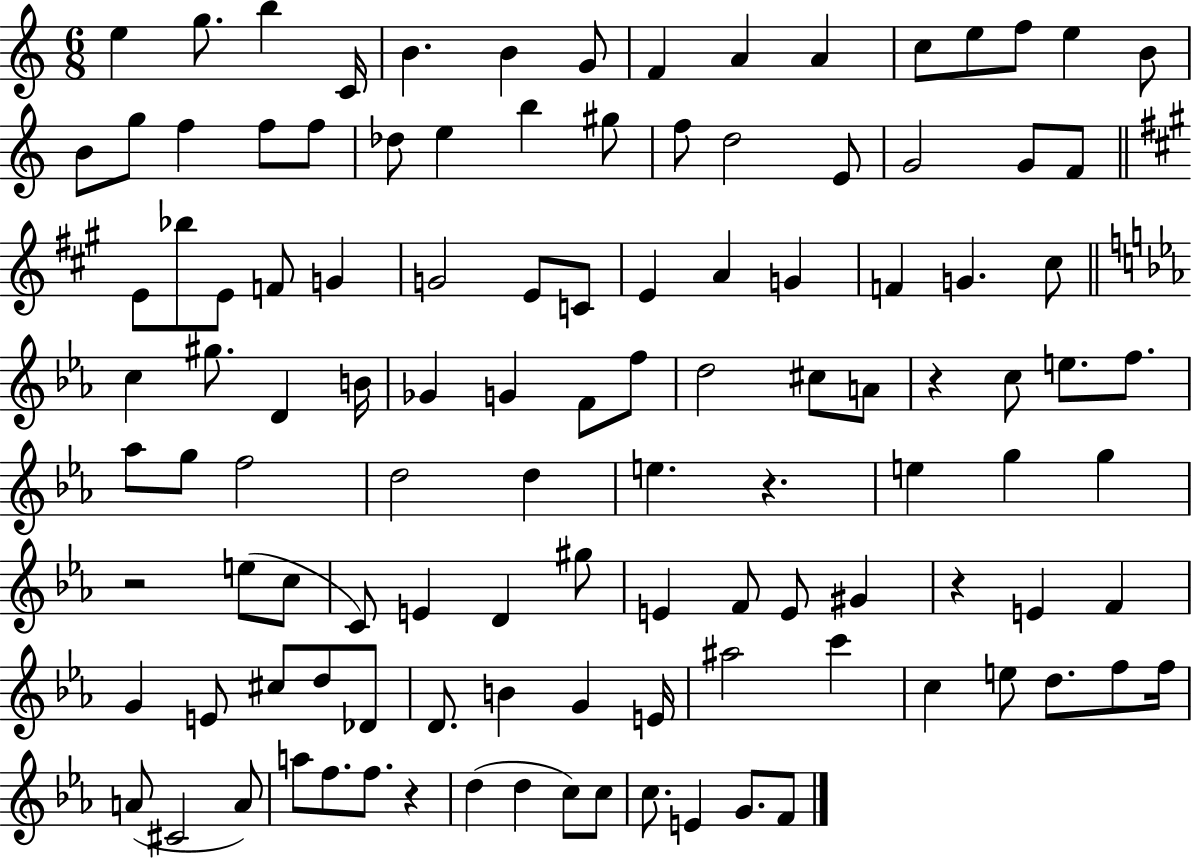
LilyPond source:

{
  \clef treble
  \numericTimeSignature
  \time 6/8
  \key c \major
  e''4 g''8. b''4 c'16 | b'4. b'4 g'8 | f'4 a'4 a'4 | c''8 e''8 f''8 e''4 b'8 | \break b'8 g''8 f''4 f''8 f''8 | des''8 e''4 b''4 gis''8 | f''8 d''2 e'8 | g'2 g'8 f'8 | \break \bar "||" \break \key a \major e'8 bes''8 e'8 f'8 g'4 | g'2 e'8 c'8 | e'4 a'4 g'4 | f'4 g'4. cis''8 | \break \bar "||" \break \key ees \major c''4 gis''8. d'4 b'16 | ges'4 g'4 f'8 f''8 | d''2 cis''8 a'8 | r4 c''8 e''8. f''8. | \break aes''8 g''8 f''2 | d''2 d''4 | e''4. r4. | e''4 g''4 g''4 | \break r2 e''8( c''8 | c'8) e'4 d'4 gis''8 | e'4 f'8 e'8 gis'4 | r4 e'4 f'4 | \break g'4 e'8 cis''8 d''8 des'8 | d'8. b'4 g'4 e'16 | ais''2 c'''4 | c''4 e''8 d''8. f''8 f''16 | \break a'8( cis'2 a'8) | a''8 f''8. f''8. r4 | d''4( d''4 c''8) c''8 | c''8. e'4 g'8. f'8 | \break \bar "|."
}